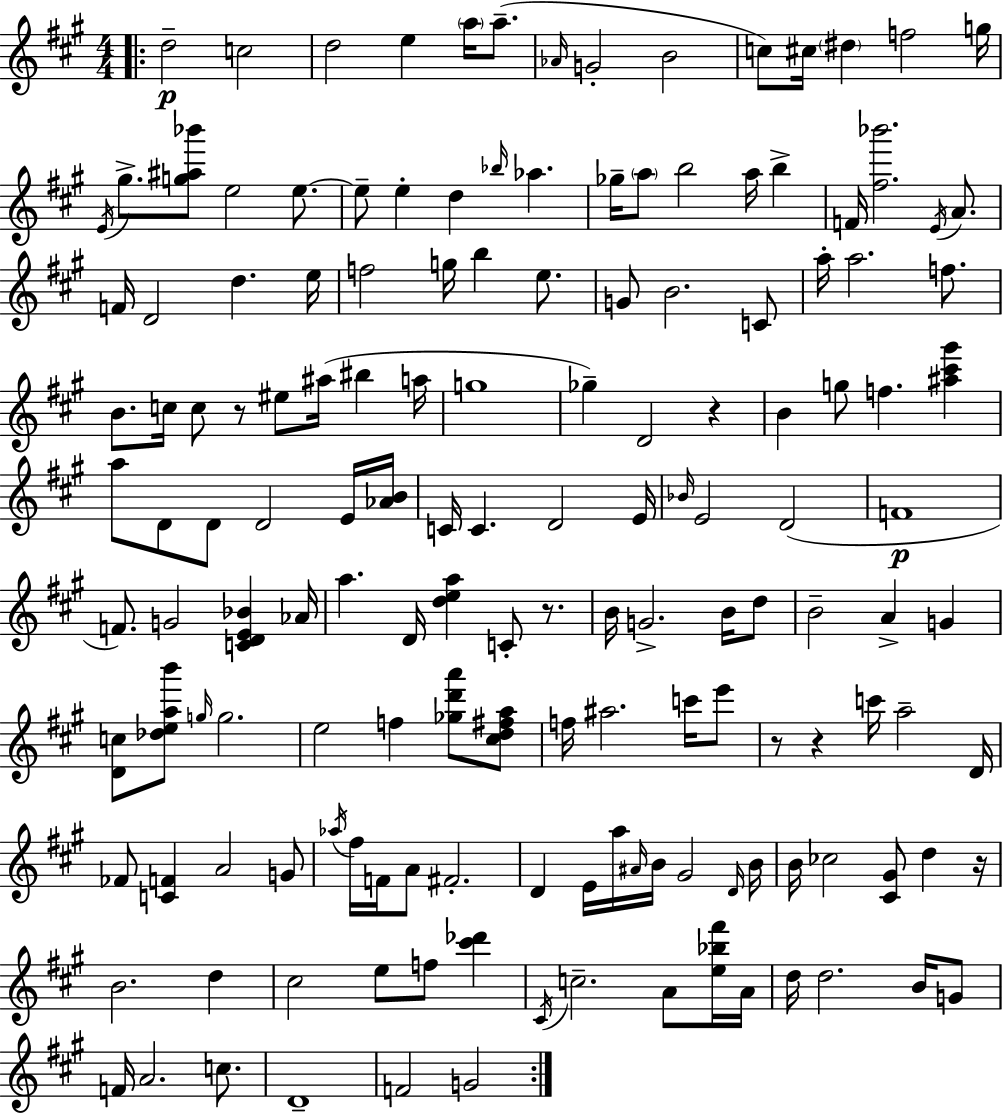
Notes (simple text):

D5/h C5/h D5/h E5/q A5/s A5/e. {Ab4/s} G4/h B4/h C5/e C#5/s D#5/q F5/h G5/s {E4/s} G#5/e. [G5,A#5,Bb6]/e E5/h E5/e. E5/e E5/q D5/q {Bb5/s} Ab5/q. Gb5/s A5/e B5/h A5/s B5/q F4/s [F#5,Bb6]/h. {E4/s} A4/e. F4/s D4/h D5/q. E5/s F5/h G5/s B5/q E5/e. G4/e B4/h. C4/e A5/s A5/h. F5/e. B4/e. C5/s C5/e R/e E#5/e A#5/s B#5/q A5/s G5/w Gb5/q D4/h R/q B4/q G5/e F5/q. [A#5,C#6,G#6]/q A5/e D4/e D4/e D4/h E4/s [Ab4,B4]/s C4/s C4/q. D4/h E4/s {Bb4/s} E4/h D4/h F4/w F4/e. G4/h [C4,D4,E4,Bb4]/q Ab4/s A5/q. D4/s [D5,E5,A5]/q C4/e R/e. B4/s G4/h. B4/s D5/e B4/h A4/q G4/q [D4,C5]/e [Db5,E5,A5,B6]/e {G5/s} G5/h. E5/h F5/q [Gb5,D6,A6]/e [C#5,D5,F#5,A5]/e F5/s A#5/h. C6/s E6/e R/e R/q C6/s A5/h D4/s Fb4/e [C4,F4]/q A4/h G4/e {Ab5/s} F#5/s F4/s A4/e F#4/h. D4/q E4/s A5/s {A#4/s} B4/s G#4/h {D4/s} B4/s B4/s Cb5/h [C#4,G#4]/e D5/q R/s B4/h. D5/q C#5/h E5/e F5/e [C#6,Db6]/q {C#4/s} C5/h. A4/e [E5,Bb5,F#6]/s A4/s D5/s D5/h. B4/s G4/e F4/s A4/h. C5/e. D4/w F4/h G4/h